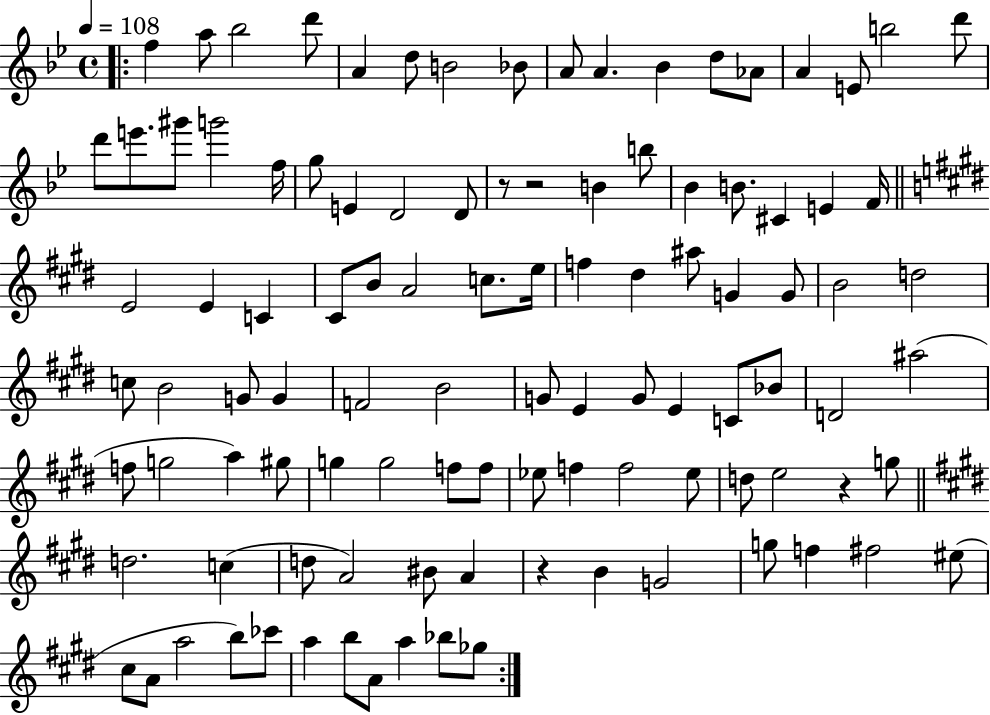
F5/q A5/e Bb5/h D6/e A4/q D5/e B4/h Bb4/e A4/e A4/q. Bb4/q D5/e Ab4/e A4/q E4/e B5/h D6/e D6/e E6/e. G#6/e G6/h F5/s G5/e E4/q D4/h D4/e R/e R/h B4/q B5/e Bb4/q B4/e. C#4/q E4/q F4/s E4/h E4/q C4/q C#4/e B4/e A4/h C5/e. E5/s F5/q D#5/q A#5/e G4/q G4/e B4/h D5/h C5/e B4/h G4/e G4/q F4/h B4/h G4/e E4/q G4/e E4/q C4/e Bb4/e D4/h A#5/h F5/e G5/h A5/q G#5/e G5/q G5/h F5/e F5/e Eb5/e F5/q F5/h Eb5/e D5/e E5/h R/q G5/e D5/h. C5/q D5/e A4/h B#4/e A4/q R/q B4/q G4/h G5/e F5/q F#5/h E#5/e C#5/e A4/e A5/h B5/e Cb6/e A5/q B5/e A4/e A5/q Bb5/e Gb5/e